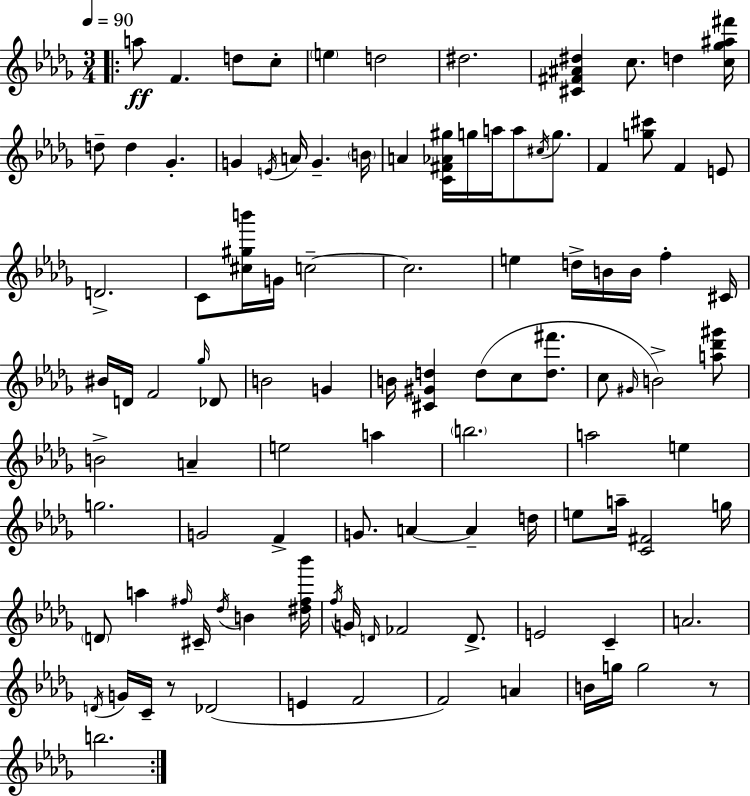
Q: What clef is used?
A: treble